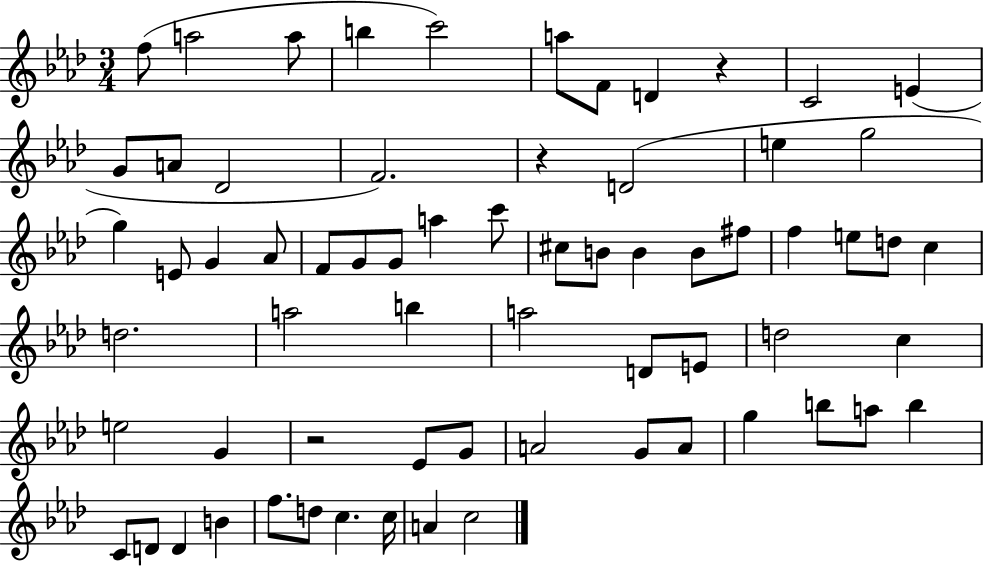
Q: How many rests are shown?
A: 3